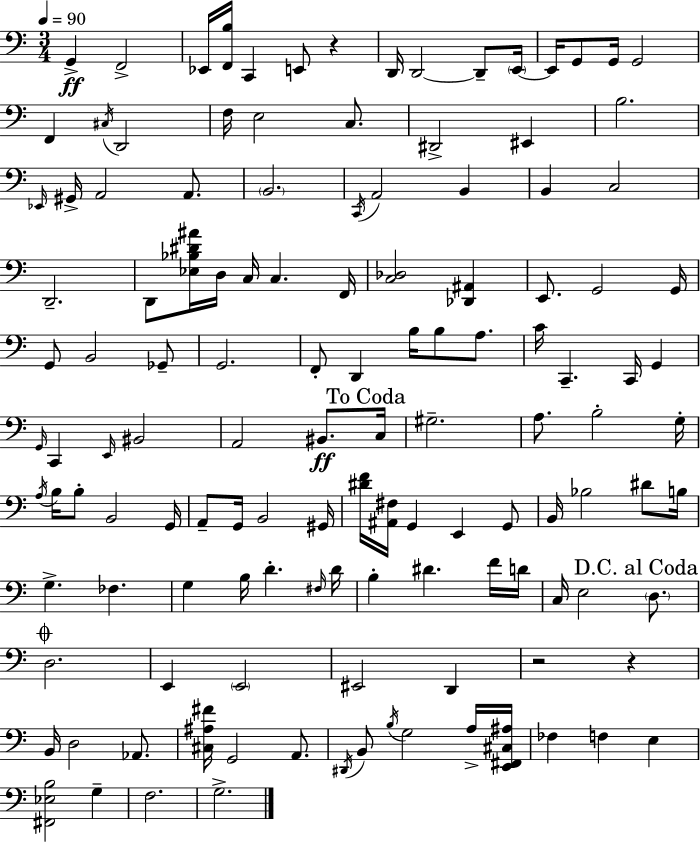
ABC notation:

X:1
T:
M:3/4
L:1/8
Q:1/4=90
K:Am clef=bass
!ff!!accent!G,,2 !accent!F,,4 | _E,,/2 [F,,B,]/2 C,,2 =E,, z2 | D,,/2 D,,4- !tenuto!D,, E,,/2- | E,,/2 G,, G,,/2 G,,4 |
F,,2 {/^C,/2} D,,4 | F,/2 E,4 C,3/2 | !accent!^D,,4 ^E,,2 | B,6 |
{_E,,/2} !accent!^G,,/2 A,,4 A,,3/2 | B,,6 | {/C,,/2} A,,4 B,,2 | B,,2 C,4 |
!tenuto!D,,6 | D,, [_E,_B,^D^A]/2 =D,/2 C,/2 C,3 F,,/2 | [C,_D,]4 [_D,,^A,,]2 | E,,3/2 G,,4 G,,/2 |
G,, B,,4 !tenuto!_G,, | G,,6 | .F,, D,,2 B,/2 B, A,3/2 | C/2 !tenuto!C,,3 C,,/2 G,,2 |
{G,,/2} C,,2 {E,,/2} ^B,,4 | A,,4 !ff!^B,,3/2 C,/2 "^To Coda"| !tenuto!^G,6 | A,3/2 .B,4 .G,/2 |
{/A,/2} B,/2 .B, B,,4 G,,/2 | !tenuto!A,, G,,/2 B,,4 ^G,,/2 | [^DF]/2 [^A,,^F,]/2 G,,2 E,,2 G,, | B,,/2 _B,4 ^D =B,/2 |
!accent!G,3 _F,3 | G,2 B,/2 .D3 {^F,/2} D/2 | .B,2 ^D3 F/2 =D/2 | C,/2 E,4 D,3/2 "^D.C. al Coda"|
!coda!D,6 | E,,2 E,,4 | ^E,,4 D,,2 | z4 z2 |
B,,/2 D,4 _A,,3/2 | [^C,^A,^F]/2 G,,4 =A,,3/2 | {/^D,,/2} B,, {/B,/2} G,4 !accent!A,/2 [E,,^F,,^C,^A,]/2 | _F,2 =F,2 E,2 |
[^F,,_E,B,]4 !tenuto!G,2 | F,6 | !accent!G,6 |]